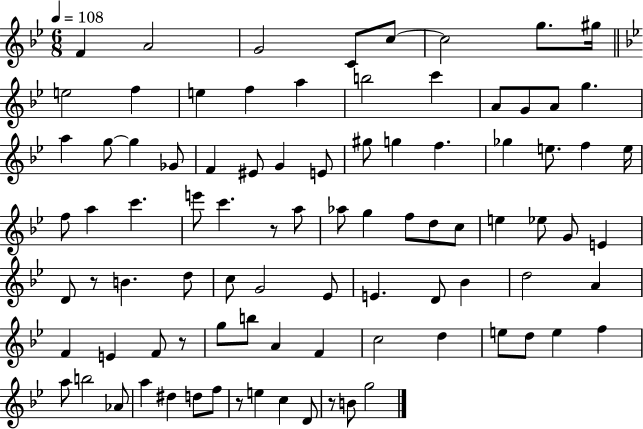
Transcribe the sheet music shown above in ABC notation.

X:1
T:
M:6/8
L:1/8
Q:1/4=108
K:Bb
F2 A4 | G4 C c- | c4 g3/2 ^g/2 ||
K:Bb
=e4 f2 | =e2 f2 a2 | =b4 c'2 | A G A g3 |
a2 g- g2 _G | F2 ^E G2 =E | ^g =g2 f3 | _g2 =e3/2 f2 =e/2 |
f a2 c'3 | =e' c'3 z a | _a g2 f d c | =e2 _e G =E2 |
D z =B3 d | c G4 E | =E3 D B2 | d4 A2 |
F2 =E2 F z | g =b A2 F2 | c4 d2 | =e d =e2 f2 |
a =b4 _A | a2 ^d2 =d f | z =e2 c2 D | z =B g4 |]